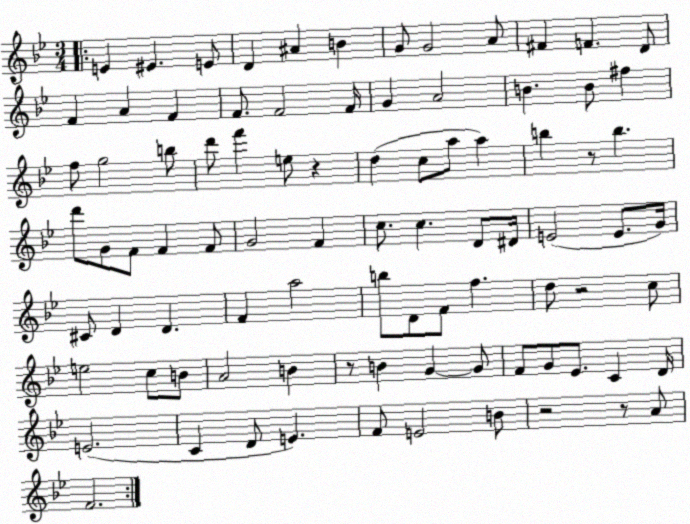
X:1
T:
M:3/4
L:1/8
K:Bb
|: =E2 ^E3 =E | D2 ^A2 =B2 | G G4 A | ^F2 =F3 D |
F2 A2 F2 | F3/2 F4 F/2 | G2 A4 | =B3 =B ^f2 |
f g4 =b | d' f'2 =e z2 | (d2 c a a2) | =b2 z =b3 |
d' G F F2 F | G4 F2 | c3/2 c3 D ^D/2 | (=E4 =E3/2 G/2) |
^C D2 D3 | F2 a4 | =b D F f3 | d z4 c |
=e4 c =B | A4 =B2 | z =B2 G2- G | F G E3/2 C2 D/2 |
(=E6 | C2 D =E3) | F =E4 =B | z4 z A |
F6 :|